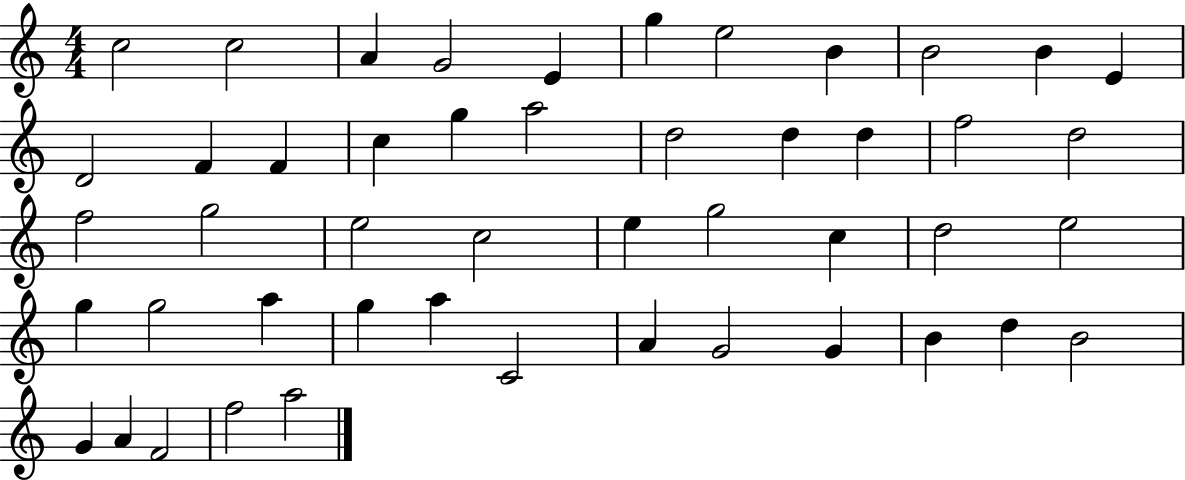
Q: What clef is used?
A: treble